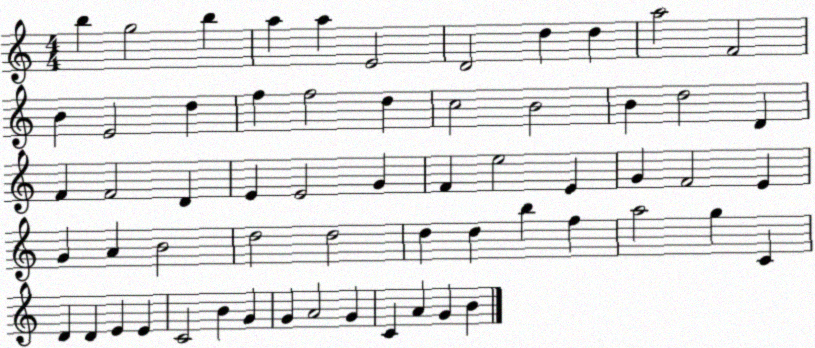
X:1
T:
M:4/4
L:1/8
K:C
b2 g4 b2 | a2 a2 E4 | D4 d2 d2 | a4 F4 |
B2 E4 d2 | f2 f4 d2 | c4 B4 | B2 d4 D2 |
F2 F4 D2 | E2 E4 G2 | F2 e4 E2 | G2 F4 E2 |
G2 A2 B4 | d4 d4 | d2 d2 b2 f2 | a4 g2 C2 |
D2 D2 E2 E2 | C4 B2 G2 | G2 A4 G2 | C2 A2 G2 B2 |]